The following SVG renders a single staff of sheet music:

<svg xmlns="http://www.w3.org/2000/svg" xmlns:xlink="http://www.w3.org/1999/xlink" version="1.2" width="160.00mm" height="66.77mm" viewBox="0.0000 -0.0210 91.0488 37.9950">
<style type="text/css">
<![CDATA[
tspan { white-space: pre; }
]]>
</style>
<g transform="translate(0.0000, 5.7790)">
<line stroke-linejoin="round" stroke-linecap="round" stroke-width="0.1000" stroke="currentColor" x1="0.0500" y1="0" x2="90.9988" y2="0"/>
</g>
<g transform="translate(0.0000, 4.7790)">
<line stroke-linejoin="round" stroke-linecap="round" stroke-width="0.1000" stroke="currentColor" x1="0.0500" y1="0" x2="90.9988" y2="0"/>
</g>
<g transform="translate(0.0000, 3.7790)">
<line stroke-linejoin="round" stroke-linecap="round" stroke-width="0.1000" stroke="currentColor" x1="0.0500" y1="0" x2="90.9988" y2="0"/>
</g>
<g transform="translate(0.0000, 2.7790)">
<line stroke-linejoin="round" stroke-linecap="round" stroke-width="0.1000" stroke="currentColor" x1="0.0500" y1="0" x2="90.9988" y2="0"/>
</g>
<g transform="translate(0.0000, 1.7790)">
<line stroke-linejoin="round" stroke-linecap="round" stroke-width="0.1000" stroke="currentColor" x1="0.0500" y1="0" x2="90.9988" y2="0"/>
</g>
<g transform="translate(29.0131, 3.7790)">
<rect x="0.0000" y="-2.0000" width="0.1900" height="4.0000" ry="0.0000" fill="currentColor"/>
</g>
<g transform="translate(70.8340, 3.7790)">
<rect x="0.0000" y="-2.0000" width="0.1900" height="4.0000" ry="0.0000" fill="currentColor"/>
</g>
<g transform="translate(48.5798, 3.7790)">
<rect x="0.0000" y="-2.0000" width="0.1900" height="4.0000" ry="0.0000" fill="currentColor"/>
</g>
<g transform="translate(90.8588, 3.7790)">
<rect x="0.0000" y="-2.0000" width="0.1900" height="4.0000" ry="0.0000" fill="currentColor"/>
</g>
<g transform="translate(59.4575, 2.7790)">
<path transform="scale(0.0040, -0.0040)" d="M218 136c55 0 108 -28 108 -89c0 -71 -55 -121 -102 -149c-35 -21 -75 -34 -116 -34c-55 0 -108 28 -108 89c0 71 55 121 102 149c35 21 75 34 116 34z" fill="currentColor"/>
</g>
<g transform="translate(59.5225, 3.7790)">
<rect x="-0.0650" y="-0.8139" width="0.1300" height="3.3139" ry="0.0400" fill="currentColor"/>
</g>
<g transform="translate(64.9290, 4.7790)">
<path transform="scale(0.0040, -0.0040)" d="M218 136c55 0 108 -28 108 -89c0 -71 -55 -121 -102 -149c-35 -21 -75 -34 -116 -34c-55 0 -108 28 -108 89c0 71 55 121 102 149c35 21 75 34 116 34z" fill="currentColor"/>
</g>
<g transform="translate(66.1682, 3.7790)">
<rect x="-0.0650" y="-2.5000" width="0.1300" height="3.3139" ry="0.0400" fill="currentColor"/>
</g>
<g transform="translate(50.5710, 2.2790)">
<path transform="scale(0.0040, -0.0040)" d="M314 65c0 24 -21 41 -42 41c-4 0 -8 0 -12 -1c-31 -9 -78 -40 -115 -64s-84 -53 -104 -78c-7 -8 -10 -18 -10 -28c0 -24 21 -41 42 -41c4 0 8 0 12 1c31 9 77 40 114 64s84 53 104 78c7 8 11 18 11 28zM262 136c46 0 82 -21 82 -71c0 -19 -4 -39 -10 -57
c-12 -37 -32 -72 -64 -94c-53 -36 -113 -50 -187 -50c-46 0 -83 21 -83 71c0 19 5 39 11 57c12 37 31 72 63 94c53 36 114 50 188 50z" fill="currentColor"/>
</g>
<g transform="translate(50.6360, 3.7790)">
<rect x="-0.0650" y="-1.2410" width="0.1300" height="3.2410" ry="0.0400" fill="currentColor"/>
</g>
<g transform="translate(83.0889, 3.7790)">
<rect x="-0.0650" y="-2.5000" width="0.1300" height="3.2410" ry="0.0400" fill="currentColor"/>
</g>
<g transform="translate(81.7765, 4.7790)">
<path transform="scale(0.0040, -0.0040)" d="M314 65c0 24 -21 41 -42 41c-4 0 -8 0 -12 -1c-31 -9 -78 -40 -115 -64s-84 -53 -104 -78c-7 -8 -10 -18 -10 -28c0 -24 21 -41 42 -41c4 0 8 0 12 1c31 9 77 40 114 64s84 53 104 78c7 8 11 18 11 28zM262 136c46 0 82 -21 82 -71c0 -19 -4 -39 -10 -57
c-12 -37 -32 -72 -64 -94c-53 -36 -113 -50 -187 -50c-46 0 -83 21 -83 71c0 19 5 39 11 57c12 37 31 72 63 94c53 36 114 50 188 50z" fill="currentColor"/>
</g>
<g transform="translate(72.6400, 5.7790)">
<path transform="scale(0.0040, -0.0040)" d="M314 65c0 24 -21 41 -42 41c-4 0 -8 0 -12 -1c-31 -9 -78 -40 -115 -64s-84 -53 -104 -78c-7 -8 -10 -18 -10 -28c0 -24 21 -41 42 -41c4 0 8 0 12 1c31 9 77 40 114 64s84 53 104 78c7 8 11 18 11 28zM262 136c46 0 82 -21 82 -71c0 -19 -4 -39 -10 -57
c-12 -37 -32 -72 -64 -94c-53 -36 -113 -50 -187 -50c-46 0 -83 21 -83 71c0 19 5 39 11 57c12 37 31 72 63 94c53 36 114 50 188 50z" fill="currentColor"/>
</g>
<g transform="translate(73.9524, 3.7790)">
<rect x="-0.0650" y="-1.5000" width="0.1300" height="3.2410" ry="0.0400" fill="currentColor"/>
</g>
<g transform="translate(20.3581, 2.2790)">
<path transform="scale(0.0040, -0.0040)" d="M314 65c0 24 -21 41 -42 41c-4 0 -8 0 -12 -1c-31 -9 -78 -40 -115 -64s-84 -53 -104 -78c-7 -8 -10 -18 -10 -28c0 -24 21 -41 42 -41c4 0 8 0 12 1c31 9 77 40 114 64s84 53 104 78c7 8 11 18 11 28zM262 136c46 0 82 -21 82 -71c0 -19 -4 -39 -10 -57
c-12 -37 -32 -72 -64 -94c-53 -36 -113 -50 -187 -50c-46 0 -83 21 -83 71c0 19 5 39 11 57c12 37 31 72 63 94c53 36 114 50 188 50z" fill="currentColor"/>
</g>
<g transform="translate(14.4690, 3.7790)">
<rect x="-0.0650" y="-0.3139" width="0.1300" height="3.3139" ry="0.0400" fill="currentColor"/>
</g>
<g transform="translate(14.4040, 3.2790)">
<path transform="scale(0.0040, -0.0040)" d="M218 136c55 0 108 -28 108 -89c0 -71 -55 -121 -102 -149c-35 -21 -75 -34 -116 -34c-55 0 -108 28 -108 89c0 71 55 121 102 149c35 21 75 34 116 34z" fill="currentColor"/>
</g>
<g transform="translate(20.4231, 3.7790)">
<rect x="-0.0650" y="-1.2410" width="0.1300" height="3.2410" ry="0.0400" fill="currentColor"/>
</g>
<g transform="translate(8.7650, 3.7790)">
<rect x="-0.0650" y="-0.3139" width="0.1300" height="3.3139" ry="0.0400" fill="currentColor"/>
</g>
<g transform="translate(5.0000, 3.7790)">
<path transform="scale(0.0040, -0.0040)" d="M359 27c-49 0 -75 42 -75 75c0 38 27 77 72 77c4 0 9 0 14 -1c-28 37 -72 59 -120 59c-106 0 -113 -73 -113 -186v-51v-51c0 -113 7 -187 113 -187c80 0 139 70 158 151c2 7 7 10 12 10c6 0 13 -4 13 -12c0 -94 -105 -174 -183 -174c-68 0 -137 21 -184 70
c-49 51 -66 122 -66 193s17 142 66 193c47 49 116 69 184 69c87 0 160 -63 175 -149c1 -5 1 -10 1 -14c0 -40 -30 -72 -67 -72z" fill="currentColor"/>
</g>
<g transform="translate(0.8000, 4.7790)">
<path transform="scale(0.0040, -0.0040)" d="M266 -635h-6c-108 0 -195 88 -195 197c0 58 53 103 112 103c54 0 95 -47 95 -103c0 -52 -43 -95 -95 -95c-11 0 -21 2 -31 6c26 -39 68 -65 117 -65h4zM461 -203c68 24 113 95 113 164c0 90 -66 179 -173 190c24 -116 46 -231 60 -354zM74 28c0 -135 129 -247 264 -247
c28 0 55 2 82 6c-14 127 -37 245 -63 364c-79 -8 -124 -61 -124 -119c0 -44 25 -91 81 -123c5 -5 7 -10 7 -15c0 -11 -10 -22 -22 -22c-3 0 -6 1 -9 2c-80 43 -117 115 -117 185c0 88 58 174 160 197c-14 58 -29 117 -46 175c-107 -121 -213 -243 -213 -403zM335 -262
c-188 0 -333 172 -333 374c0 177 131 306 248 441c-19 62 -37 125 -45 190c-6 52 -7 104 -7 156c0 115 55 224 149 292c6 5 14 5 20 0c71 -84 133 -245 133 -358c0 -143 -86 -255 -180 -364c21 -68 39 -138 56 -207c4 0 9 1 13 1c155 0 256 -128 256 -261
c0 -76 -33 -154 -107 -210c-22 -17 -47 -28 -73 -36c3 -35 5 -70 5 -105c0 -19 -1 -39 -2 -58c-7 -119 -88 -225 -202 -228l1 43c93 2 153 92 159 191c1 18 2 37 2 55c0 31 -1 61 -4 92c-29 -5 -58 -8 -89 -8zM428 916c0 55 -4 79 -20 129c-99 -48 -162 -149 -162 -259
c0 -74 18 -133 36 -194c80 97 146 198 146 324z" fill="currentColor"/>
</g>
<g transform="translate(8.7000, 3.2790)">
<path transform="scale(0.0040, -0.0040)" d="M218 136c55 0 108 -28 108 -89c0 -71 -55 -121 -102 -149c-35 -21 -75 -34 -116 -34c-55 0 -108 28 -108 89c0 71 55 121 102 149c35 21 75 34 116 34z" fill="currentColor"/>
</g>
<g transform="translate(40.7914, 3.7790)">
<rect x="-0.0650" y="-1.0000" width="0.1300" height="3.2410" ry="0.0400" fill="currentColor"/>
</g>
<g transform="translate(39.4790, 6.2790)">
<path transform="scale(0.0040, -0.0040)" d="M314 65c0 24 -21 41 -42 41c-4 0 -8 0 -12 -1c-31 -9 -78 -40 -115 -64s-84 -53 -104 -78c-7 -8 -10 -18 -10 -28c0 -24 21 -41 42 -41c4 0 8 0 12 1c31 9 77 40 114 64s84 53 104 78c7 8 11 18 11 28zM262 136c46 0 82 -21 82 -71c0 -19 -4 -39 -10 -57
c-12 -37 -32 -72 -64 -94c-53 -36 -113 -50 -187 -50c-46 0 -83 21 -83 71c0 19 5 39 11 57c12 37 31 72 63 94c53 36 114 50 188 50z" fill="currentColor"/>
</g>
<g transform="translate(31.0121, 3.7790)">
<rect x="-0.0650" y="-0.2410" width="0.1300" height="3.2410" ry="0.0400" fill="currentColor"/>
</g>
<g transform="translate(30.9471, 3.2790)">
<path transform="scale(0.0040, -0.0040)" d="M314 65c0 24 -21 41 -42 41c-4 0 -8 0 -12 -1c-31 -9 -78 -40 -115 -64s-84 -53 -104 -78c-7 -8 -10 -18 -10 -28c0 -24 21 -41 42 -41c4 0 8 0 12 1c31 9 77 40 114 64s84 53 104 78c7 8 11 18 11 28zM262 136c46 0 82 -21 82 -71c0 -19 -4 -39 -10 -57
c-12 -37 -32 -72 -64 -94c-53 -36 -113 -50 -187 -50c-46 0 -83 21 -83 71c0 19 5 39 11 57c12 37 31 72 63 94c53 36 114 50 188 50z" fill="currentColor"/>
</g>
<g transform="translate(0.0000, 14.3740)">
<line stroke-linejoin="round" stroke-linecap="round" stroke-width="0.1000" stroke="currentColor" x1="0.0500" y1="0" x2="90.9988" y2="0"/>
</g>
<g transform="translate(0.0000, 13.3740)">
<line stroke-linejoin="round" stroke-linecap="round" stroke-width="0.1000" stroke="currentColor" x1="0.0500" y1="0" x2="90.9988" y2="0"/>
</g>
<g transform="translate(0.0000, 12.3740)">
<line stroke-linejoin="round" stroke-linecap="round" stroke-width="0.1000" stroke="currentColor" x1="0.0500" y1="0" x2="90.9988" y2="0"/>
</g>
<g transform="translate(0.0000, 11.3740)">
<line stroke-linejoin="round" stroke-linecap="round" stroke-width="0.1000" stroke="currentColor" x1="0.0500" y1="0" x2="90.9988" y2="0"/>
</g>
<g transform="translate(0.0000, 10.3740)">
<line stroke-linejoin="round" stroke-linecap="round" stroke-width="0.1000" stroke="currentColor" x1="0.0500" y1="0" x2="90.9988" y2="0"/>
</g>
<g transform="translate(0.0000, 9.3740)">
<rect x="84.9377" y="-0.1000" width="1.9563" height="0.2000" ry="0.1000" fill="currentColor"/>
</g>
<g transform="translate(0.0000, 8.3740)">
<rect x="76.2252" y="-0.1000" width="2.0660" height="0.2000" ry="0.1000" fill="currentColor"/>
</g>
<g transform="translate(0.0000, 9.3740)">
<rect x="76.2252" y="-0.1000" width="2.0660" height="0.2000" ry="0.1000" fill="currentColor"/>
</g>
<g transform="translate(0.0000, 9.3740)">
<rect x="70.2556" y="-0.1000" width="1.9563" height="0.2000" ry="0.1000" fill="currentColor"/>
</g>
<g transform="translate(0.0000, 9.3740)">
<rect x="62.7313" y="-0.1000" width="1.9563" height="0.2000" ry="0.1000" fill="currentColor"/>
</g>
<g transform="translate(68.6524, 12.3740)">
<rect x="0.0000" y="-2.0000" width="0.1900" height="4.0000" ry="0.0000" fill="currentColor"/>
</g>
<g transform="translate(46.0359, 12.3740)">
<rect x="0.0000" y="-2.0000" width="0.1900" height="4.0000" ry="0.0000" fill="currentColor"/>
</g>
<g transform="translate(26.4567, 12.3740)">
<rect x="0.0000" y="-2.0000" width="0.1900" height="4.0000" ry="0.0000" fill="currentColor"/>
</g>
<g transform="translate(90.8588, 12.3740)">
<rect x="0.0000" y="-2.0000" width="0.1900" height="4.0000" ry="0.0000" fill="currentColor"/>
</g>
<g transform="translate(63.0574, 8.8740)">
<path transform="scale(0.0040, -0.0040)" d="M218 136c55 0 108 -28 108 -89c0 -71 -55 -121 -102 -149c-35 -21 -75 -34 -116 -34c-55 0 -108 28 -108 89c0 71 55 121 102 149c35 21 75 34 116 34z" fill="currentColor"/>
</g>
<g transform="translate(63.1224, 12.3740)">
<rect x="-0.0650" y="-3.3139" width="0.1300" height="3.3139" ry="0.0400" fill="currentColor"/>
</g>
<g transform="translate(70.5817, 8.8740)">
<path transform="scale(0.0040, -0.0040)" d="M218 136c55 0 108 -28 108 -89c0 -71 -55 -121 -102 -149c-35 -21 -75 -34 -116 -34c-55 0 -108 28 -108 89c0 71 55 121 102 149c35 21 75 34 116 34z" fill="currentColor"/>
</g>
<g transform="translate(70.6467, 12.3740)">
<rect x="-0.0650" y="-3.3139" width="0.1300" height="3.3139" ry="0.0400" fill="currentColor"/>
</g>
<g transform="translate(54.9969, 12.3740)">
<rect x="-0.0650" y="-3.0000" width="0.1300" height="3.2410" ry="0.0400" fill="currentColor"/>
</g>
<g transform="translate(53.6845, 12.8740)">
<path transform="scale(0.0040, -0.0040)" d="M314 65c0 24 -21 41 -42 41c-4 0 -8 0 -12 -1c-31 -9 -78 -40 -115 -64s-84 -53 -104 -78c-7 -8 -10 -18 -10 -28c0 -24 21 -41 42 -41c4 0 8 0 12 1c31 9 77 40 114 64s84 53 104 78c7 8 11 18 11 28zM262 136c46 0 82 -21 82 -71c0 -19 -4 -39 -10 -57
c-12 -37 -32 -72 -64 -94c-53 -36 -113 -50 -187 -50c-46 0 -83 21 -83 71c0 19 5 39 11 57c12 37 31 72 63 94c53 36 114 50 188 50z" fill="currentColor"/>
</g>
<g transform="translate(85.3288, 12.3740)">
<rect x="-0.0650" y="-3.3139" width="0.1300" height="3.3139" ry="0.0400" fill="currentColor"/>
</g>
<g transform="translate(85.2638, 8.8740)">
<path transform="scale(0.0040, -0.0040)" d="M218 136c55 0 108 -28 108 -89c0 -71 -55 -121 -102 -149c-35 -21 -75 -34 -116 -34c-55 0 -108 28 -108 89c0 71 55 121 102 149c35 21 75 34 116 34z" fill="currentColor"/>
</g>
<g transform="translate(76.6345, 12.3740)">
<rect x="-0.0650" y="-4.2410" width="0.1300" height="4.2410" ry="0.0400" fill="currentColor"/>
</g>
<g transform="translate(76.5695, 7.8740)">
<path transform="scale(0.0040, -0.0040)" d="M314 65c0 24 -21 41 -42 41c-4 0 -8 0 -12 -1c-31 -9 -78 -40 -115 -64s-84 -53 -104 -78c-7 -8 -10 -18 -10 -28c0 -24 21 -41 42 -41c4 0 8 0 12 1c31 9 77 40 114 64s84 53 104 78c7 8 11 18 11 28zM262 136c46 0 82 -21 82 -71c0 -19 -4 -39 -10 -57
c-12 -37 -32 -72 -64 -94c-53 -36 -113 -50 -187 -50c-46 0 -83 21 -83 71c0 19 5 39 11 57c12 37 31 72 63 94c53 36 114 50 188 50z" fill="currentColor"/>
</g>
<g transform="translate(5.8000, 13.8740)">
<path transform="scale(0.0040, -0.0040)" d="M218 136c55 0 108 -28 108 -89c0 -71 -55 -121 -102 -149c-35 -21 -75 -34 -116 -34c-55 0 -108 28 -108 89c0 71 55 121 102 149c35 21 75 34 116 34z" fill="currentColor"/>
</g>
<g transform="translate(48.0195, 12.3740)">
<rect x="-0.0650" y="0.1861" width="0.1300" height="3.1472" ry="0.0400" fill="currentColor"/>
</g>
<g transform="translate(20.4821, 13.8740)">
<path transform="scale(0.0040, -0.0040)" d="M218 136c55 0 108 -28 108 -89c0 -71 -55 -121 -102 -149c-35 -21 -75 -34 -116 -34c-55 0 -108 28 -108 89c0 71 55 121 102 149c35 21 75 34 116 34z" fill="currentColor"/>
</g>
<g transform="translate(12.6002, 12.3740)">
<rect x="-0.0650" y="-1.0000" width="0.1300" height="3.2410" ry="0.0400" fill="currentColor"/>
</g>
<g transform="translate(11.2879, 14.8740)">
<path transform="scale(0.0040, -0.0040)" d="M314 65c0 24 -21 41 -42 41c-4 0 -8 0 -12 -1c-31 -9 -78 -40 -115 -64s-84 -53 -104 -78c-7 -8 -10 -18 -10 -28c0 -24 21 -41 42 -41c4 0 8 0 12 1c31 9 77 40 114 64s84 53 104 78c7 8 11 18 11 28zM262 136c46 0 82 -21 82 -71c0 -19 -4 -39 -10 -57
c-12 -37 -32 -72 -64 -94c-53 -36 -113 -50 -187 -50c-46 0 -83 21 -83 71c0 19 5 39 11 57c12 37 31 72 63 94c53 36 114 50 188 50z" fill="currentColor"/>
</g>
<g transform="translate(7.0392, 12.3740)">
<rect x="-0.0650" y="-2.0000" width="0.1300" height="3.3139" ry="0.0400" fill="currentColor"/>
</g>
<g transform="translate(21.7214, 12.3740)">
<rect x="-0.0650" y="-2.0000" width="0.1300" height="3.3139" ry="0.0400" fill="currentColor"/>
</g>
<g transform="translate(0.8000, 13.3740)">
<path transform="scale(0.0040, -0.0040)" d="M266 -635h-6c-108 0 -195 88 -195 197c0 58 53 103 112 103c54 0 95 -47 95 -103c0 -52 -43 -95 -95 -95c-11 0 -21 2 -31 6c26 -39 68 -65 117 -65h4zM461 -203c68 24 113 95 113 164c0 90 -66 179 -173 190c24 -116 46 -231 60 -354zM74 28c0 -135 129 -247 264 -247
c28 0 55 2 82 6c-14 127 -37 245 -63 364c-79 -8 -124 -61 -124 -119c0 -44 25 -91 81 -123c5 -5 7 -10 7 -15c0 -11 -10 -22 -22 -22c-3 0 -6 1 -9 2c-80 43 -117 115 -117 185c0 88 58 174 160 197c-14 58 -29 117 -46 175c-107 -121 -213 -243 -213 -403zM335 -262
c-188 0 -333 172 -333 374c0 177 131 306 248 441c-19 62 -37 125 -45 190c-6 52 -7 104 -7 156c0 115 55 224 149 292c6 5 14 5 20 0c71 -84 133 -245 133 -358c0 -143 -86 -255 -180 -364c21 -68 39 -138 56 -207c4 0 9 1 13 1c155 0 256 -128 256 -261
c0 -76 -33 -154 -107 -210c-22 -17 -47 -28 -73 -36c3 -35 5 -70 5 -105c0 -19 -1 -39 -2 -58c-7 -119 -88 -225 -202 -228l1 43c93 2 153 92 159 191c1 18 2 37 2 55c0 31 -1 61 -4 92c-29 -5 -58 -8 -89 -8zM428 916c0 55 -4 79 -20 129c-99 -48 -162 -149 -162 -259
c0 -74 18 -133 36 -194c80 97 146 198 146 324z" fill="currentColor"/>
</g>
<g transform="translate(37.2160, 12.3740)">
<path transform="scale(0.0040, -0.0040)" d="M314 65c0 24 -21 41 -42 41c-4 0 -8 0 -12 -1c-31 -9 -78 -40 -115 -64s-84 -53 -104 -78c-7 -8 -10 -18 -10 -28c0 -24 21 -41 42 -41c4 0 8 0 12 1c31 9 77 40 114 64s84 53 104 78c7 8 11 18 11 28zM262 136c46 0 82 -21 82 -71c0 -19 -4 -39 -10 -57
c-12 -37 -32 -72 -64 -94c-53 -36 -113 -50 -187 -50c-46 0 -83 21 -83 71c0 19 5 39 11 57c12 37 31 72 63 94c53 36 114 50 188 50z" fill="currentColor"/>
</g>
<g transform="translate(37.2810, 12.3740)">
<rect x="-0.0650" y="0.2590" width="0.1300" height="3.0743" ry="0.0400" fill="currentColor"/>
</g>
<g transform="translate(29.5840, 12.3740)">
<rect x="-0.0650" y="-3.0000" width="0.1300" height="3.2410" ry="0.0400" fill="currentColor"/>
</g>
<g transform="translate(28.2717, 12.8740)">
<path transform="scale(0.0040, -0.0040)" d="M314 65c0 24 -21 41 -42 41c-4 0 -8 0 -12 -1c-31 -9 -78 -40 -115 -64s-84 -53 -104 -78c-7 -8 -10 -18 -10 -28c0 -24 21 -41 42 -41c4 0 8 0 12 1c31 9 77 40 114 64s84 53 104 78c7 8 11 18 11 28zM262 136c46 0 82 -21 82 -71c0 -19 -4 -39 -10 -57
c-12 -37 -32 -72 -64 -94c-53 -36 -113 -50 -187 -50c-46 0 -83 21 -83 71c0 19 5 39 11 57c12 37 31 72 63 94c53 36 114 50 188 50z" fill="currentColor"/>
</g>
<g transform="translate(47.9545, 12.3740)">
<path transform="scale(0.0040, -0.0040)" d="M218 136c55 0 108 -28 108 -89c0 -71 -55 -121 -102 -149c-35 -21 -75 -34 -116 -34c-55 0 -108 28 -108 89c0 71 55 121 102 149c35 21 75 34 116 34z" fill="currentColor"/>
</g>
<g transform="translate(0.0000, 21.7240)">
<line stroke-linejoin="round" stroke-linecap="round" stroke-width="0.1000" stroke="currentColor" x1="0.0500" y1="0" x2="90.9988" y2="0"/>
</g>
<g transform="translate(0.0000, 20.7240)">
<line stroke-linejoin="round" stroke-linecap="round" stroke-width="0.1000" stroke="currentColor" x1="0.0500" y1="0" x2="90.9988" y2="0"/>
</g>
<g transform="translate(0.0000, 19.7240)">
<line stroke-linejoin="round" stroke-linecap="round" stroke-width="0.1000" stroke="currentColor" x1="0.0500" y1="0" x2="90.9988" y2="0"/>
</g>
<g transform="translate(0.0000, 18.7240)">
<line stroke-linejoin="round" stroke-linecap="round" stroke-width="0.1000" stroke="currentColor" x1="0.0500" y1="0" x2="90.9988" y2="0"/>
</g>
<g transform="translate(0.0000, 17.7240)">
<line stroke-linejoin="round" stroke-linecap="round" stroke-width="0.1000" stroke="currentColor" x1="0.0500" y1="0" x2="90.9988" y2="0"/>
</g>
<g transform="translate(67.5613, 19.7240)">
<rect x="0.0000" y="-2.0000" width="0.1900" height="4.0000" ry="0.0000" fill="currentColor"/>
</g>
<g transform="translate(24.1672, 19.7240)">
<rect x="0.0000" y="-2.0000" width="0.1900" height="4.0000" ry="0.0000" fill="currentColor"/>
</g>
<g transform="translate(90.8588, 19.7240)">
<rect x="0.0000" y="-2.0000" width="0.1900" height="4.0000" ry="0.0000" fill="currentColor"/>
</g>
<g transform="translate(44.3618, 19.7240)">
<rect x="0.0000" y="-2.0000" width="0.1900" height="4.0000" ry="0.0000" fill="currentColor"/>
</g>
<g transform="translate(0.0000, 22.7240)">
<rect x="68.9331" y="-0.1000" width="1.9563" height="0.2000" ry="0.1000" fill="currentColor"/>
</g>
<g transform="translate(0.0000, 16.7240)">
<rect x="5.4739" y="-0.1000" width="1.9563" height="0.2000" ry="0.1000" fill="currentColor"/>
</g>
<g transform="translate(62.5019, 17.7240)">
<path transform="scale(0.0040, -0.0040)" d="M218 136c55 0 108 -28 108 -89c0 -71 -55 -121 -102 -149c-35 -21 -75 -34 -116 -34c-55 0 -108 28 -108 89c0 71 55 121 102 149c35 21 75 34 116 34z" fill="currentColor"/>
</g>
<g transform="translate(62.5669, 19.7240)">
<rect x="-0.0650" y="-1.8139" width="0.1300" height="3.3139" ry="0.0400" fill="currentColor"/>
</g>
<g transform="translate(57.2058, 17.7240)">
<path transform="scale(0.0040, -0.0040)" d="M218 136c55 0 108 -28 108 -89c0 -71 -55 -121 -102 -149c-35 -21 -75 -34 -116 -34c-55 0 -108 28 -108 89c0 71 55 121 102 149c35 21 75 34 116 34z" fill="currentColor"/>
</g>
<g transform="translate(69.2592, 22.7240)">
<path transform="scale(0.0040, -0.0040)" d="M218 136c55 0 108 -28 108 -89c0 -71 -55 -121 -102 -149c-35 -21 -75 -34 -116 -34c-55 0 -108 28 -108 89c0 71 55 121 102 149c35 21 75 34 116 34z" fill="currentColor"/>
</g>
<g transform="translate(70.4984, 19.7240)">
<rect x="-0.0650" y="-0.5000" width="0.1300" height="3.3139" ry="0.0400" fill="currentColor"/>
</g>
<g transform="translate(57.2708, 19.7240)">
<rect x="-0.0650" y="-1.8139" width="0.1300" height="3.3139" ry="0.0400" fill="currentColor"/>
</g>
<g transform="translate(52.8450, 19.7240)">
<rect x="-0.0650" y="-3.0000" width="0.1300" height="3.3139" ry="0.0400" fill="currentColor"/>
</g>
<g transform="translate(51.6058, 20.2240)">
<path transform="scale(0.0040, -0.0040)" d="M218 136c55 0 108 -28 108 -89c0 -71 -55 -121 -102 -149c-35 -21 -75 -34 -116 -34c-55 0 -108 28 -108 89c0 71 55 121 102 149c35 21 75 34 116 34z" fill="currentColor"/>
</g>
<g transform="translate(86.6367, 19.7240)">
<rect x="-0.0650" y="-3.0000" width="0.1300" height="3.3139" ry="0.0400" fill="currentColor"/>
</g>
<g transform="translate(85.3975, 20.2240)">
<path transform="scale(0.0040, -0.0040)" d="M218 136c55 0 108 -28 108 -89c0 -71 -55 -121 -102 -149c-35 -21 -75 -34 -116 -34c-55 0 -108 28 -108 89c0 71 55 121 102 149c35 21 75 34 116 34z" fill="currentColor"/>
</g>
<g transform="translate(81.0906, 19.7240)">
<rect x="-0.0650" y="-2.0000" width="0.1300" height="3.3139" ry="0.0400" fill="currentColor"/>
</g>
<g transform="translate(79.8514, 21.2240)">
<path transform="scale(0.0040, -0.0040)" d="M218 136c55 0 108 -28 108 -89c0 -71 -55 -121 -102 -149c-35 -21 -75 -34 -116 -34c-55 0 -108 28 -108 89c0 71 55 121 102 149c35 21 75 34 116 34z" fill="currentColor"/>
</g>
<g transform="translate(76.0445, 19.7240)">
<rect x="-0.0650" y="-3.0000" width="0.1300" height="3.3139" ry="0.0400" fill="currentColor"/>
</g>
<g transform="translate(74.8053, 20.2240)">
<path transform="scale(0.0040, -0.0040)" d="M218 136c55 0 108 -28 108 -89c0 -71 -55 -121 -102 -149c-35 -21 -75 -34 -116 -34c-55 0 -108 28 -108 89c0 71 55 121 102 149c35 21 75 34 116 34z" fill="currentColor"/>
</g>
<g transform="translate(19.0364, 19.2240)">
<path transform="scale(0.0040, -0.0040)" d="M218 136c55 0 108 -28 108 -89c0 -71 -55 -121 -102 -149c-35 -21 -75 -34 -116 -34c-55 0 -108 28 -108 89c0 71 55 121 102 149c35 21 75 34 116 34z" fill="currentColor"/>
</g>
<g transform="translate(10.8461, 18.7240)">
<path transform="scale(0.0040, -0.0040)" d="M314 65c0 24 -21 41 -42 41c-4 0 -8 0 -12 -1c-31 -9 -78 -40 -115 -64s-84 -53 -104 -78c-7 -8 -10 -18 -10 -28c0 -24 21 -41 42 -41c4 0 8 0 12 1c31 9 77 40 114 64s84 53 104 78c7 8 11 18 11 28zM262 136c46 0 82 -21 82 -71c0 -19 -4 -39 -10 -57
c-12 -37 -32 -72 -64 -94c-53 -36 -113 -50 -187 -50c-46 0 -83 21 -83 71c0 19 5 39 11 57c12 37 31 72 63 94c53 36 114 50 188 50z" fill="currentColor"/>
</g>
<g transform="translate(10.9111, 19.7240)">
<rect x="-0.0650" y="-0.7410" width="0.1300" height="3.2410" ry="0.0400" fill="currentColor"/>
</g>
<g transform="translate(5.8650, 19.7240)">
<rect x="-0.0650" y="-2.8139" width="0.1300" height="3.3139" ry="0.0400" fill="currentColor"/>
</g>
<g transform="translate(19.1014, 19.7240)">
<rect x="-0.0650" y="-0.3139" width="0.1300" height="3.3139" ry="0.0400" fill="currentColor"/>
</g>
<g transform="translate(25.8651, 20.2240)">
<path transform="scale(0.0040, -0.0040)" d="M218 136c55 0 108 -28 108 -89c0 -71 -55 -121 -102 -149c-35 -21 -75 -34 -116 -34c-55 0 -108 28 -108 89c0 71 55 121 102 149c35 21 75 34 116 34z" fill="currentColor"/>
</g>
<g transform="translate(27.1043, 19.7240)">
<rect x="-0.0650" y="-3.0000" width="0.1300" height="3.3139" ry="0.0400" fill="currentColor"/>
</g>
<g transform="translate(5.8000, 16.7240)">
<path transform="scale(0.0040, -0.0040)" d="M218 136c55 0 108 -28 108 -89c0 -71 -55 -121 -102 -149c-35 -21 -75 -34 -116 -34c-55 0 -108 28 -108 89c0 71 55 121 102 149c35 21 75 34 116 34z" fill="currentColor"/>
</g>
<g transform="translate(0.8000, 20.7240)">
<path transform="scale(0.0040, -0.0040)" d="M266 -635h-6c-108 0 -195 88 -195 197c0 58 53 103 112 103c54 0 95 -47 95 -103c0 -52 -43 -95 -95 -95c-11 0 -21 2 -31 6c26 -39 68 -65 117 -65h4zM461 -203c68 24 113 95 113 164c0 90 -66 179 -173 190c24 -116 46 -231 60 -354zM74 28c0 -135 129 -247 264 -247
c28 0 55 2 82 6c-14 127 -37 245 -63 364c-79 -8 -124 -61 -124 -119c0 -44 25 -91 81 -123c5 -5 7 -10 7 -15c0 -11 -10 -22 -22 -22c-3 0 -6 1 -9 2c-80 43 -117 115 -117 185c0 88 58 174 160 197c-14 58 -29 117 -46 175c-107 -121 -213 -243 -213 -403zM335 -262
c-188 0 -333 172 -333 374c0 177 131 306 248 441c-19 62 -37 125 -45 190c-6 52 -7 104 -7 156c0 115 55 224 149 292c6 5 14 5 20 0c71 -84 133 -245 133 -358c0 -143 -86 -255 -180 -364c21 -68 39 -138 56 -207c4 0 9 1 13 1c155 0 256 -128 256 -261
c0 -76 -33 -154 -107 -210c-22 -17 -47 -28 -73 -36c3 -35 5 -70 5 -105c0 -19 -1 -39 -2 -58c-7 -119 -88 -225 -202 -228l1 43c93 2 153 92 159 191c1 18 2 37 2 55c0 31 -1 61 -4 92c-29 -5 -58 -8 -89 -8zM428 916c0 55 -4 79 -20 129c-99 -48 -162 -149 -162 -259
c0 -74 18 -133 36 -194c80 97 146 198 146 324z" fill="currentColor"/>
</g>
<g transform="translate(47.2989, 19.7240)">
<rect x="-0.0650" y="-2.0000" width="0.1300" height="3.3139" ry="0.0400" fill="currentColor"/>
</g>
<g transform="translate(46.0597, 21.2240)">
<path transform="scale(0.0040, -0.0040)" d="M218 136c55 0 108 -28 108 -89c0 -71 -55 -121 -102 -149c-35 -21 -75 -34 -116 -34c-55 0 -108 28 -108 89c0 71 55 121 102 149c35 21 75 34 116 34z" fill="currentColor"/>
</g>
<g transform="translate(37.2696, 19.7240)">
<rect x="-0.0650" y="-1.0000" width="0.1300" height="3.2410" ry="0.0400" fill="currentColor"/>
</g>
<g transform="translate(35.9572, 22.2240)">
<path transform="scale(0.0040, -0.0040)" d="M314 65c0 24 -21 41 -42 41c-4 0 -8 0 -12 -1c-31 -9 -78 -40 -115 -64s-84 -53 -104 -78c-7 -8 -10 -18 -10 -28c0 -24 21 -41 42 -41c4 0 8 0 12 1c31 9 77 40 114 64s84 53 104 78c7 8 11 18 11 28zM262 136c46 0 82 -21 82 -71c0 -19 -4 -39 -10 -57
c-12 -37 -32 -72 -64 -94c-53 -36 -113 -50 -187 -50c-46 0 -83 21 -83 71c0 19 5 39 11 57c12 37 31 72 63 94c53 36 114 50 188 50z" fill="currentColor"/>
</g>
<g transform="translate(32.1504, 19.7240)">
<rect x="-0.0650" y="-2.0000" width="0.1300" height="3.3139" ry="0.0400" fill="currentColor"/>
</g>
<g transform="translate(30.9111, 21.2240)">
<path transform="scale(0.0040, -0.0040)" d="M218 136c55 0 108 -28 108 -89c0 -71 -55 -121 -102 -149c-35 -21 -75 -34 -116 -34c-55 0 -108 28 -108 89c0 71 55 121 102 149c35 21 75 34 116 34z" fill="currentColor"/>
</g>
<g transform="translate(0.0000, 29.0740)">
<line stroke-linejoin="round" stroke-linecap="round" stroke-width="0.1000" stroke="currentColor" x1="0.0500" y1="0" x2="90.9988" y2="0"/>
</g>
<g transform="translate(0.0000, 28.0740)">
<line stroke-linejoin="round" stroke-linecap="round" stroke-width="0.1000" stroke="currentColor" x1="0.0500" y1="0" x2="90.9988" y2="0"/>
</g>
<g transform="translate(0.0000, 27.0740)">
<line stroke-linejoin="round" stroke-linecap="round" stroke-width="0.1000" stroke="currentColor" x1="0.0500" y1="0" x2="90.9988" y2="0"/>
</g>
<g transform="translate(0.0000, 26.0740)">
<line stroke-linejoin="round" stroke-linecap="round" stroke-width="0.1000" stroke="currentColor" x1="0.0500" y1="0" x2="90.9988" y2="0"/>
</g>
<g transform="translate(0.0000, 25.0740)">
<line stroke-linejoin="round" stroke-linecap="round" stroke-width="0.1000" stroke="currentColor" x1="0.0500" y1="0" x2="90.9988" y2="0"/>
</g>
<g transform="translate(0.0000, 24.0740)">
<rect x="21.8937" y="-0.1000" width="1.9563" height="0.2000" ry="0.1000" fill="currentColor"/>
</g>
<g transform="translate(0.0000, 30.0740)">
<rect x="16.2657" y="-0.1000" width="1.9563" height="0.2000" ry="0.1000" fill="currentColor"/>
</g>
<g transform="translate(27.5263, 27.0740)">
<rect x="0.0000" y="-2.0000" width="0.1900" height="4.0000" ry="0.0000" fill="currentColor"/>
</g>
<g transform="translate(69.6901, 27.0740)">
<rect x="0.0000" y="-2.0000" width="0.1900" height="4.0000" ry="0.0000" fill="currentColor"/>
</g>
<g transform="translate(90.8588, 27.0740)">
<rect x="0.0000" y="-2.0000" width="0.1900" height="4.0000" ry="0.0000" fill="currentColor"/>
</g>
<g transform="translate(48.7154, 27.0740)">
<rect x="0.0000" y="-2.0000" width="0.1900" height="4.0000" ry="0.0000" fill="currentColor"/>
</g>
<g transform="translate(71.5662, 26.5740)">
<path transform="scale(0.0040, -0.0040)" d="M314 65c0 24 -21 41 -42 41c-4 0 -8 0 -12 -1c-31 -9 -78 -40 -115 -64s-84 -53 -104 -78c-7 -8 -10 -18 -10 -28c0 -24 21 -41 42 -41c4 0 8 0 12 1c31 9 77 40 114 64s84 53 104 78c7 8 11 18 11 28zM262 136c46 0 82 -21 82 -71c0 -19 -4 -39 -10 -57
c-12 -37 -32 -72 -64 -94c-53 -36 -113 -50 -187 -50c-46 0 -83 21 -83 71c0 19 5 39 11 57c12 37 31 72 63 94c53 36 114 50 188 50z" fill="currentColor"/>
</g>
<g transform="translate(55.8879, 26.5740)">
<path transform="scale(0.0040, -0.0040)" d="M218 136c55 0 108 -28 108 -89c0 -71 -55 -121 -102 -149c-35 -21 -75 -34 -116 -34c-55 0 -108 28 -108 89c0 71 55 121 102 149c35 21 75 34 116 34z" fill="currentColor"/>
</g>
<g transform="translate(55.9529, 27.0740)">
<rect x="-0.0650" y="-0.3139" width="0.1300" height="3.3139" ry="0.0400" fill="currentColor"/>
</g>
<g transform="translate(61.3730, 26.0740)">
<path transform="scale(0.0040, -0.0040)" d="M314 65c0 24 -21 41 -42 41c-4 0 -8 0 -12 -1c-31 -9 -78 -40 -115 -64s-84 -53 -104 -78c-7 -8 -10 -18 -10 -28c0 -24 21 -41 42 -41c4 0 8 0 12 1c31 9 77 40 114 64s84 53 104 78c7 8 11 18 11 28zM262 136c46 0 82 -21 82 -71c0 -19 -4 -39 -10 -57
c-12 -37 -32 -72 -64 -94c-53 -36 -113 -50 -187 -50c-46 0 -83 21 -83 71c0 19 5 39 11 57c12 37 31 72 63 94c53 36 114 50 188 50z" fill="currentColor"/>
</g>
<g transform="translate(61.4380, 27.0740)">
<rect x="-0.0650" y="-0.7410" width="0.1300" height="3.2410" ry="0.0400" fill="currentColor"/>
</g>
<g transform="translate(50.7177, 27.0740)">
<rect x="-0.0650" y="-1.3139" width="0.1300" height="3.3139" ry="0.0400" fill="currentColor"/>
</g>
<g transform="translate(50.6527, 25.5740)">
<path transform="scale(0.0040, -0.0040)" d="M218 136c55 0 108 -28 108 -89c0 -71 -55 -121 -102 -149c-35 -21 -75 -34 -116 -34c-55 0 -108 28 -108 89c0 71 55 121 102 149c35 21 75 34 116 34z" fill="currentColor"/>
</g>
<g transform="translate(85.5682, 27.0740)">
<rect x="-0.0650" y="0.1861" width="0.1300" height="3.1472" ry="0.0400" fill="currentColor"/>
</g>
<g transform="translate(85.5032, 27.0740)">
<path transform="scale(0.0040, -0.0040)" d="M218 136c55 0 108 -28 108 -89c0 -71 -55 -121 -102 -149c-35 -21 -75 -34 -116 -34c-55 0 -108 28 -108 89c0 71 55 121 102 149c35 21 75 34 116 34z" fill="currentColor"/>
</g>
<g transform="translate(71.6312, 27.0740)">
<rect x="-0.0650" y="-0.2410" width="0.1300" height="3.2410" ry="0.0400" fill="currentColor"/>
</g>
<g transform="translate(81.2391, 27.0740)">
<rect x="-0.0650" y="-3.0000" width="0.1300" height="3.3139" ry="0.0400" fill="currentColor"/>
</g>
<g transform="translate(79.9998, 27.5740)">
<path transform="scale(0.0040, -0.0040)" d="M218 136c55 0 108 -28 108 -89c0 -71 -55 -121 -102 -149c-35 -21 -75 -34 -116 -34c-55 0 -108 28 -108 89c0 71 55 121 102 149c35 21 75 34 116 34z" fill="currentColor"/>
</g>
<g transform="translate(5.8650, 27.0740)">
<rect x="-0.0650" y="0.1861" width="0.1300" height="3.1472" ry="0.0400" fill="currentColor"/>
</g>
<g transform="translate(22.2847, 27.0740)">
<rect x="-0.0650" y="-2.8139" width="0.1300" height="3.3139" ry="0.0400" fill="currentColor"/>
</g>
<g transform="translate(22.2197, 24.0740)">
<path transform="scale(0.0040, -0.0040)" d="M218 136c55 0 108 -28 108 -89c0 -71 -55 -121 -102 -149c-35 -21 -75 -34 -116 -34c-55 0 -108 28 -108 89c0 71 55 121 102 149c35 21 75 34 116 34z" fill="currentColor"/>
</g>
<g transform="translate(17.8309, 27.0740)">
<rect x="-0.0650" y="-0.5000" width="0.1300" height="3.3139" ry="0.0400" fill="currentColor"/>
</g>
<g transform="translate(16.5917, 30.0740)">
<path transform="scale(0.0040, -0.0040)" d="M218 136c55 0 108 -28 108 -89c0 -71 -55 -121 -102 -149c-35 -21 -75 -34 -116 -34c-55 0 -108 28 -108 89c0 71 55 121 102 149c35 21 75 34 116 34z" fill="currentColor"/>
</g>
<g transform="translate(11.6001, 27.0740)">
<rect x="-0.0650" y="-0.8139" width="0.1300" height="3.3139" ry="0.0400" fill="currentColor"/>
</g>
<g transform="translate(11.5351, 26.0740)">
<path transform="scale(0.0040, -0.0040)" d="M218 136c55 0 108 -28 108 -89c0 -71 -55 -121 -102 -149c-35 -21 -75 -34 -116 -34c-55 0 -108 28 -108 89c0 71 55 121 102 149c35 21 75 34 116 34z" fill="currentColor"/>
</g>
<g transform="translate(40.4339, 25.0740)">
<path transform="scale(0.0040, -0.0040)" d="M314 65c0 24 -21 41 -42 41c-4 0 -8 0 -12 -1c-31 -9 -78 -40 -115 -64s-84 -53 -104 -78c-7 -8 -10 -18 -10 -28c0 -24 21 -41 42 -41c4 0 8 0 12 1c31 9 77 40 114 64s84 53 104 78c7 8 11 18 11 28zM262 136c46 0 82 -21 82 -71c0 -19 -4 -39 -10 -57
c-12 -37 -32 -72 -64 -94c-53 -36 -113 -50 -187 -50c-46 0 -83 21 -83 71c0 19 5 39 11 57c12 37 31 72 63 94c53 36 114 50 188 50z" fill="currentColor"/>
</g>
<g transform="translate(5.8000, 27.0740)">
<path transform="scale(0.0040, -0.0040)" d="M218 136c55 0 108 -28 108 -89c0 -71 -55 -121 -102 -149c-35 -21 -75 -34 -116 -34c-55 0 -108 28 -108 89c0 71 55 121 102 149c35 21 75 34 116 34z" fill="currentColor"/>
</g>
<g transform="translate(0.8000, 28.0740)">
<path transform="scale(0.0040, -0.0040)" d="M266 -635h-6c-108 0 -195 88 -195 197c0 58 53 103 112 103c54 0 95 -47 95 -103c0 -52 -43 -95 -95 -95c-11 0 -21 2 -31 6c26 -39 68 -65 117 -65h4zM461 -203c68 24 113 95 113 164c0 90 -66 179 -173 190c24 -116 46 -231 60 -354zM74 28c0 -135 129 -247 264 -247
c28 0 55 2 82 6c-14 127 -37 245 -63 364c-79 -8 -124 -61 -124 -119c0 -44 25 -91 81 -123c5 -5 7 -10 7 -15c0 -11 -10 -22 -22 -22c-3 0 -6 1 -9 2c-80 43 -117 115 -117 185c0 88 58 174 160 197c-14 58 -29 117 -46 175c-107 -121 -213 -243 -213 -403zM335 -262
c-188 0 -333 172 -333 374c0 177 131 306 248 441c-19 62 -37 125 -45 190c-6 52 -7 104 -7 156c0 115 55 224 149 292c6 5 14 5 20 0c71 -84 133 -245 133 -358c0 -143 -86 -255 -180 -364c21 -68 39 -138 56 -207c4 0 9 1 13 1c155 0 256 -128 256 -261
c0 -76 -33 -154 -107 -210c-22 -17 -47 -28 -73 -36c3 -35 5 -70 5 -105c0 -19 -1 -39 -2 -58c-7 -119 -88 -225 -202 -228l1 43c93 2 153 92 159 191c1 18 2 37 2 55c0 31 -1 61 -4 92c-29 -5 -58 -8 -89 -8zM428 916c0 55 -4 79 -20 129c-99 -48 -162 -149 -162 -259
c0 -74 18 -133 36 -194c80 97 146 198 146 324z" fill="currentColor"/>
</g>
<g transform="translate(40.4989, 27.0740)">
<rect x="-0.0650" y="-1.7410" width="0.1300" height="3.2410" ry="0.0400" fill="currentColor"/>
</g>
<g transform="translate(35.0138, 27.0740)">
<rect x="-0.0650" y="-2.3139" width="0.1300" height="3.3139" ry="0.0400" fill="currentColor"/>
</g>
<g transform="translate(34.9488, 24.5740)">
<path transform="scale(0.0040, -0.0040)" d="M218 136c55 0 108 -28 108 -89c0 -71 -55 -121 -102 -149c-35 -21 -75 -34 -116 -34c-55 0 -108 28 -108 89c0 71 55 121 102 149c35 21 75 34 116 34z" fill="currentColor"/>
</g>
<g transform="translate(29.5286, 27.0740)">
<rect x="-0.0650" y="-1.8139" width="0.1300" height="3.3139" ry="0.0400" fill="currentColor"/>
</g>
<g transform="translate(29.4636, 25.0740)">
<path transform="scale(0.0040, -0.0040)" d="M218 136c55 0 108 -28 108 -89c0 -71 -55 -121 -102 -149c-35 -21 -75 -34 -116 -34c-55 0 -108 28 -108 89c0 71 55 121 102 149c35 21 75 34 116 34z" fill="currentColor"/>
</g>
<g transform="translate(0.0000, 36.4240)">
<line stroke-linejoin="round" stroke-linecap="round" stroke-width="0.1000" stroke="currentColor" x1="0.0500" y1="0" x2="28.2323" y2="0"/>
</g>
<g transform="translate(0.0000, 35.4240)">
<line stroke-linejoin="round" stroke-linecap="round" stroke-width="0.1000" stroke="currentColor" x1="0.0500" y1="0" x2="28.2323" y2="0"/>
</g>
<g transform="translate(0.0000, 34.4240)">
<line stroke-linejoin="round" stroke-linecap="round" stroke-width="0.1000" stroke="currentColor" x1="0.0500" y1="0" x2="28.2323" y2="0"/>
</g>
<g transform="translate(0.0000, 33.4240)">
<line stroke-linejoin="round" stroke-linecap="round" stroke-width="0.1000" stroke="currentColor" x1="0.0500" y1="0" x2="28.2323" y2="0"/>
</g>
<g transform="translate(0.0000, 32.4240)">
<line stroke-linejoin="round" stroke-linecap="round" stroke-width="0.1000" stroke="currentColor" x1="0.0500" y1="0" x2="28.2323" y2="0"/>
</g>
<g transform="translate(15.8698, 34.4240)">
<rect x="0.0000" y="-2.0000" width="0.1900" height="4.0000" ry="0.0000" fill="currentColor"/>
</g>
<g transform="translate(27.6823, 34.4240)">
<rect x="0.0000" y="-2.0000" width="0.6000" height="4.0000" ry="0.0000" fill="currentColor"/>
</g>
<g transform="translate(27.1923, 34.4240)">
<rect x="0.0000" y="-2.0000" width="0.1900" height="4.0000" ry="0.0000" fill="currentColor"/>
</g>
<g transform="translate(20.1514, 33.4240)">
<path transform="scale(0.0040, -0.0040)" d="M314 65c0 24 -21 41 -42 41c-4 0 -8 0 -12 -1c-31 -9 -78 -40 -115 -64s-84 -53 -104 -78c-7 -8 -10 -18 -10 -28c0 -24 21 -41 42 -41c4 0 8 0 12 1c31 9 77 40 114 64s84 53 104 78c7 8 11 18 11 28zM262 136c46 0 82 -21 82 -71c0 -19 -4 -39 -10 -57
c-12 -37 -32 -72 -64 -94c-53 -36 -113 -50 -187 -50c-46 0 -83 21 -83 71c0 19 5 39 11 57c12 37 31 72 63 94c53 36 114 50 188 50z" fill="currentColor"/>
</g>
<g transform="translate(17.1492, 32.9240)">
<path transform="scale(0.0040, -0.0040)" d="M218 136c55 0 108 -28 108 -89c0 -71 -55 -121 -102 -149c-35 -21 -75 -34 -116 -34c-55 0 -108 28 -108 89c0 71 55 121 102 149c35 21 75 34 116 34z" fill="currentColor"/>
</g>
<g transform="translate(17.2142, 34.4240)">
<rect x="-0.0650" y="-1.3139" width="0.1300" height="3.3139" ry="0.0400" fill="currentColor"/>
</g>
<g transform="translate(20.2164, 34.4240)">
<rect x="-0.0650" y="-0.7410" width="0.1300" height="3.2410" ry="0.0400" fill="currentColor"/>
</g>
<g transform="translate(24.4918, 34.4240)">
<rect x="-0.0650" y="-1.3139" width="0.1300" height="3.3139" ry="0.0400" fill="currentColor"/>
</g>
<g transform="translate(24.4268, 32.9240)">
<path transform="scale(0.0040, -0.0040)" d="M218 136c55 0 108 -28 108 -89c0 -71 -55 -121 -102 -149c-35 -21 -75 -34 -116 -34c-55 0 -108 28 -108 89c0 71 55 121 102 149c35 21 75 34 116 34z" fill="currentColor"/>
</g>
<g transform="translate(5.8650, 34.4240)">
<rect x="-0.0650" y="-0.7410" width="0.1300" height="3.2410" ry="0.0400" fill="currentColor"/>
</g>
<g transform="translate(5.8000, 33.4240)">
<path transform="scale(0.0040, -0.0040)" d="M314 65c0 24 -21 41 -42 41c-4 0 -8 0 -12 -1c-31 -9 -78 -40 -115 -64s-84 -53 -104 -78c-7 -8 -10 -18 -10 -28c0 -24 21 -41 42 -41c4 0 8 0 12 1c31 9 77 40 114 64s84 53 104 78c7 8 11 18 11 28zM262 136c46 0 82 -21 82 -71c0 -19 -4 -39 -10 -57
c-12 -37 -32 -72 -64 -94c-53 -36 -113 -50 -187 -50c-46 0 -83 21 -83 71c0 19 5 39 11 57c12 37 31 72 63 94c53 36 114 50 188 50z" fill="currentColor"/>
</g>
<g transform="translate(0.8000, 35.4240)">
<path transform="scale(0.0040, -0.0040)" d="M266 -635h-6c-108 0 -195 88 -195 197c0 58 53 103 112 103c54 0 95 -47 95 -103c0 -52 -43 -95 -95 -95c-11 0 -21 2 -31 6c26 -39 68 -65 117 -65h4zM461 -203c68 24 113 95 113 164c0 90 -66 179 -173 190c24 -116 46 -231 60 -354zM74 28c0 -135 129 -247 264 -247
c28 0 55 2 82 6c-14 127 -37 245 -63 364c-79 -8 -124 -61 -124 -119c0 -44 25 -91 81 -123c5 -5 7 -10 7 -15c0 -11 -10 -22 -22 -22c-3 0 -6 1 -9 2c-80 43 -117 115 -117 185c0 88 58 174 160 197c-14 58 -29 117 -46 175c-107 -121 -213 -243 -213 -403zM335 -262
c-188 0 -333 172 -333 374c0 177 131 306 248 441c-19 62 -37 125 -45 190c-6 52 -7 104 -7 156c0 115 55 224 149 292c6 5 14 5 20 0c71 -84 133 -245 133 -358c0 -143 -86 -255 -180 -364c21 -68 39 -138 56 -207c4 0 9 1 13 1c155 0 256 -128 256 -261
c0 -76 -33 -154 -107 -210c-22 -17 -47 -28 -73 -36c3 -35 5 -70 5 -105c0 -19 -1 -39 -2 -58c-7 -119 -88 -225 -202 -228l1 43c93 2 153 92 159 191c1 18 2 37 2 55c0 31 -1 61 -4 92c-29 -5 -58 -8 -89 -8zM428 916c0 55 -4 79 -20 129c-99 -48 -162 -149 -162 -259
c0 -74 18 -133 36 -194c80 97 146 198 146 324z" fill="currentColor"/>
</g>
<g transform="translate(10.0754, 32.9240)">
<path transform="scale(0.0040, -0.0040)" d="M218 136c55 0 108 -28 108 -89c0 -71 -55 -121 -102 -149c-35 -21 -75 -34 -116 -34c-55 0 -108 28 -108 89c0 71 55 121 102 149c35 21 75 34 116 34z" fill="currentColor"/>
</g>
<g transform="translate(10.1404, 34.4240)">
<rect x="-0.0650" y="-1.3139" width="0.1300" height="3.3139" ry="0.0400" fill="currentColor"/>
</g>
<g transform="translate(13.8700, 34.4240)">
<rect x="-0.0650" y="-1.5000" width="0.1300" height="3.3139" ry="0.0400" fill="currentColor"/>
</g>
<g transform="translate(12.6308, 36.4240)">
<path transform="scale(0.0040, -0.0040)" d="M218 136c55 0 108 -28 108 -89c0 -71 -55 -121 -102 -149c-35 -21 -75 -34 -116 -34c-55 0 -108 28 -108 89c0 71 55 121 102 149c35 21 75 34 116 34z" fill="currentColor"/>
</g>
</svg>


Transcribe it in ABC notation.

X:1
T:
M:C
L:1/8
K:C
c2 c2 e4 | c4 D4 | e4 d2 G2 | E4 G4 |
F2 D4 F2 | A4 B4 | B2 A4 b2 | b2 d'4 b2 |
a2 d4 c2 | A2 F2 D4 | F2 A2 f2 f2 | C2 A2 F2 A2 |
B2 d2 C2 a2 | f2 g2 f4 | e2 c2 d4 | c4 A2 B2 |
d4 e2 E2 | e2 d4 e2 |]